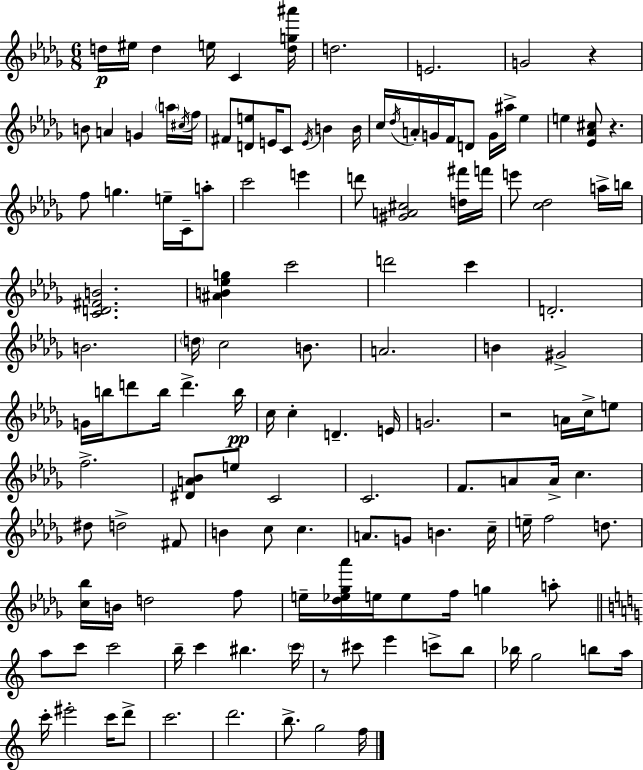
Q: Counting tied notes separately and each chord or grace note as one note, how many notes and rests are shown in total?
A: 136